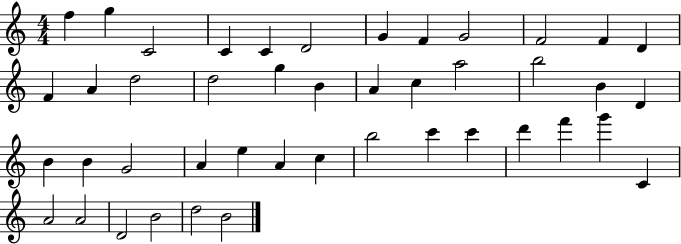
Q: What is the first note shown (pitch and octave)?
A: F5